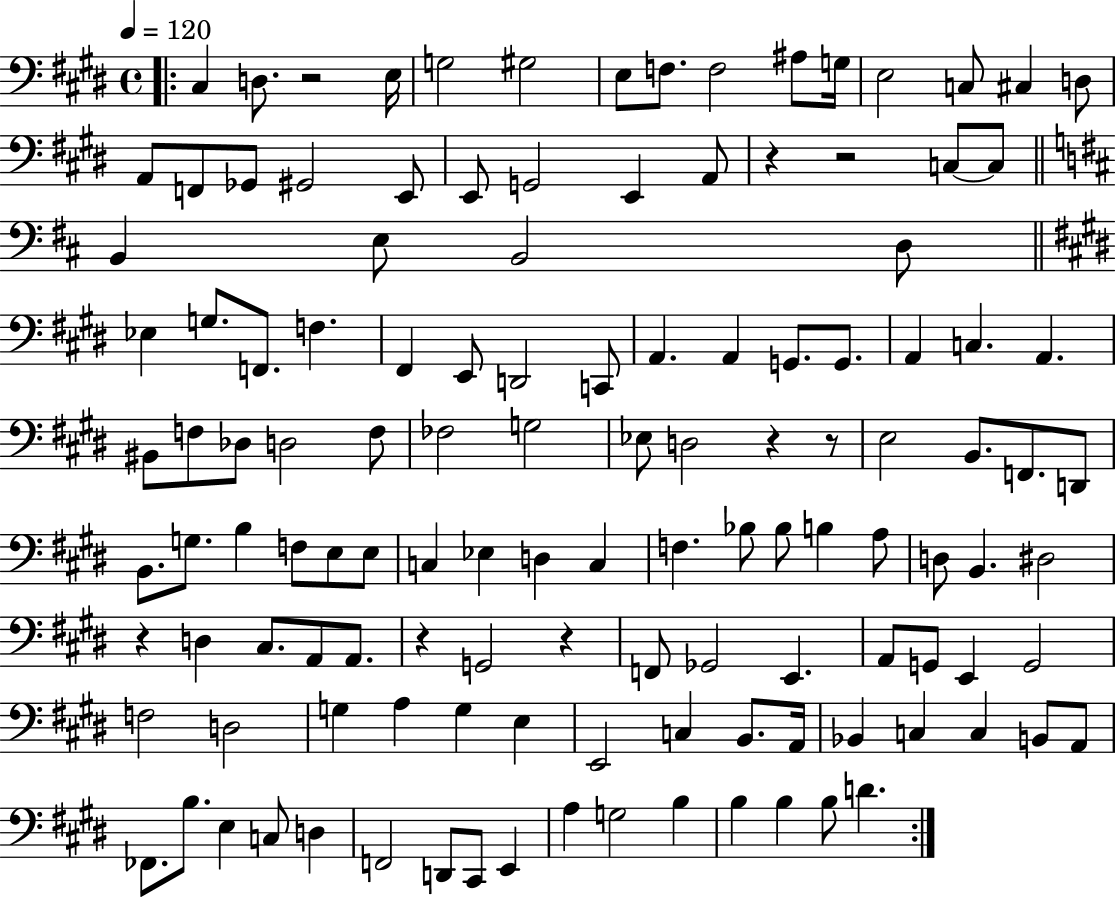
{
  \clef bass
  \time 4/4
  \defaultTimeSignature
  \key e \major
  \tempo 4 = 120
  \repeat volta 2 { \bar ".|:" cis4 d8. r2 e16 | g2 gis2 | e8 f8. f2 ais8 g16 | e2 c8 cis4 d8 | \break a,8 f,8 ges,8 gis,2 e,8 | e,8 g,2 e,4 a,8 | r4 r2 c8~ c8 | \bar "||" \break \key b \minor b,4 e8 b,2 d8 | \bar "||" \break \key e \major ees4 g8. f,8. f4. | fis,4 e,8 d,2 c,8 | a,4. a,4 g,8. g,8. | a,4 c4. a,4. | \break bis,8 f8 des8 d2 f8 | fes2 g2 | ees8 d2 r4 r8 | e2 b,8. f,8. d,8 | \break b,8. g8. b4 f8 e8 e8 | c4 ees4 d4 c4 | f4. bes8 bes8 b4 a8 | d8 b,4. dis2 | \break r4 d4 cis8. a,8 a,8. | r4 g,2 r4 | f,8 ges,2 e,4. | a,8 g,8 e,4 g,2 | \break f2 d2 | g4 a4 g4 e4 | e,2 c4 b,8. a,16 | bes,4 c4 c4 b,8 a,8 | \break fes,8. b8. e4 c8 d4 | f,2 d,8 cis,8 e,4 | a4 g2 b4 | b4 b4 b8 d'4. | \break }
}